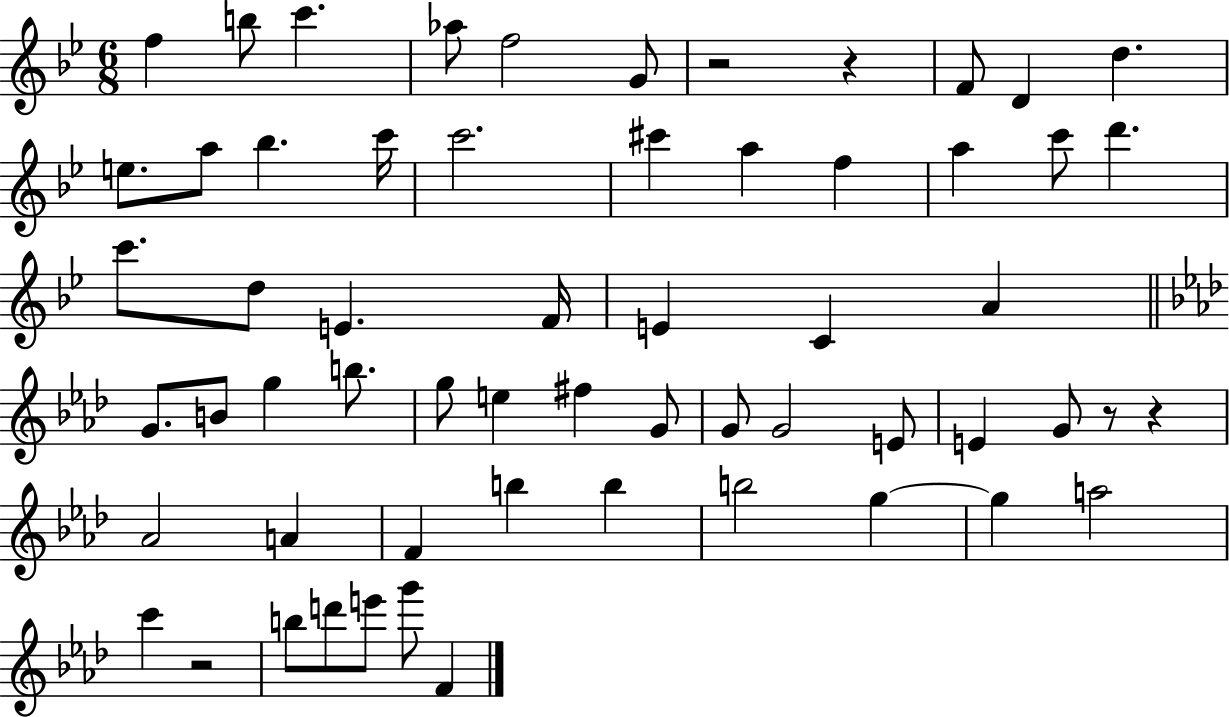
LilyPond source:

{
  \clef treble
  \numericTimeSignature
  \time 6/8
  \key bes \major
  f''4 b''8 c'''4. | aes''8 f''2 g'8 | r2 r4 | f'8 d'4 d''4. | \break e''8. a''8 bes''4. c'''16 | c'''2. | cis'''4 a''4 f''4 | a''4 c'''8 d'''4. | \break c'''8. d''8 e'4. f'16 | e'4 c'4 a'4 | \bar "||" \break \key aes \major g'8. b'8 g''4 b''8. | g''8 e''4 fis''4 g'8 | g'8 g'2 e'8 | e'4 g'8 r8 r4 | \break aes'2 a'4 | f'4 b''4 b''4 | b''2 g''4~ | g''4 a''2 | \break c'''4 r2 | b''8 d'''8 e'''8 g'''8 f'4 | \bar "|."
}